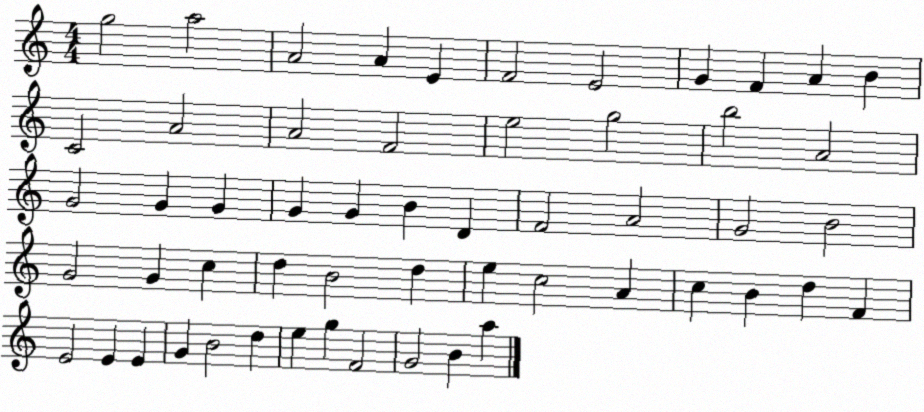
X:1
T:
M:4/4
L:1/8
K:C
g4 a4 | A4 A2 E2 | F4 E4 | G2 F2 A2 B2 |
C4 A4 | A4 F4 | e4 g4 | b4 A4 |
G4 G2 G2 | G2 G2 B2 D2 | F4 A4 | G4 B4 |
G4 G2 c2 | d2 B4 d2 | e2 c4 A2 | c2 B2 d2 F2 |
E4 E2 E2 | G2 B4 d2 | e2 g2 F4 | G4 B2 a2 |]